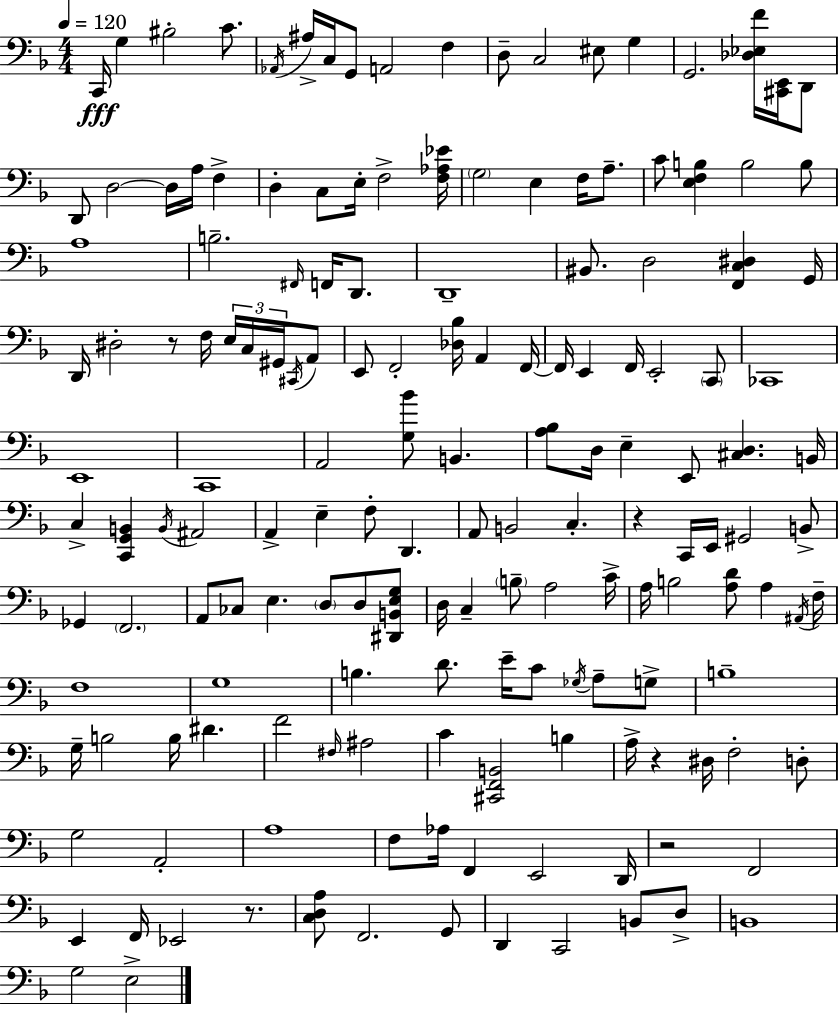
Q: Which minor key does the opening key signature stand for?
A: D minor